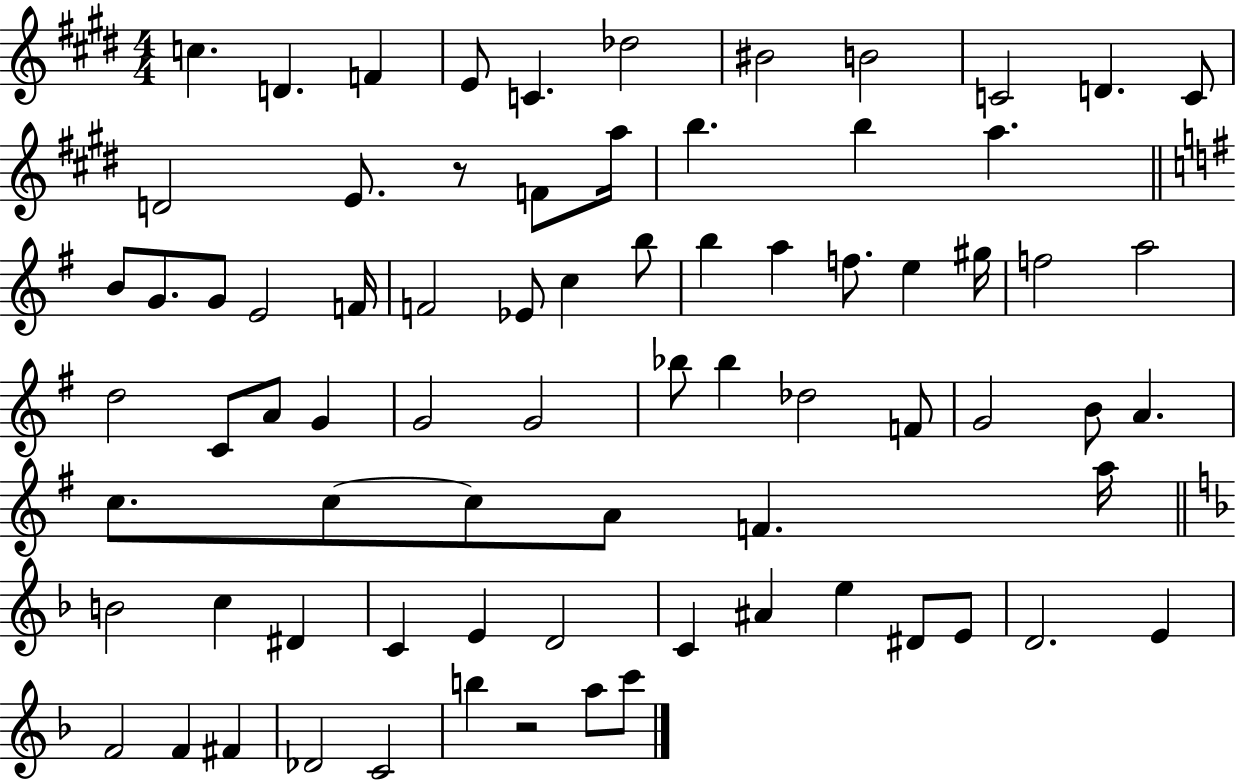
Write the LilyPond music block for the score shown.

{
  \clef treble
  \numericTimeSignature
  \time 4/4
  \key e \major
  c''4. d'4. f'4 | e'8 c'4. des''2 | bis'2 b'2 | c'2 d'4. c'8 | \break d'2 e'8. r8 f'8 a''16 | b''4. b''4 a''4. | \bar "||" \break \key e \minor b'8 g'8. g'8 e'2 f'16 | f'2 ees'8 c''4 b''8 | b''4 a''4 f''8. e''4 gis''16 | f''2 a''2 | \break d''2 c'8 a'8 g'4 | g'2 g'2 | bes''8 bes''4 des''2 f'8 | g'2 b'8 a'4. | \break c''8. c''8~ c''8 a'8 f'4. a''16 | \bar "||" \break \key d \minor b'2 c''4 dis'4 | c'4 e'4 d'2 | c'4 ais'4 e''4 dis'8 e'8 | d'2. e'4 | \break f'2 f'4 fis'4 | des'2 c'2 | b''4 r2 a''8 c'''8 | \bar "|."
}